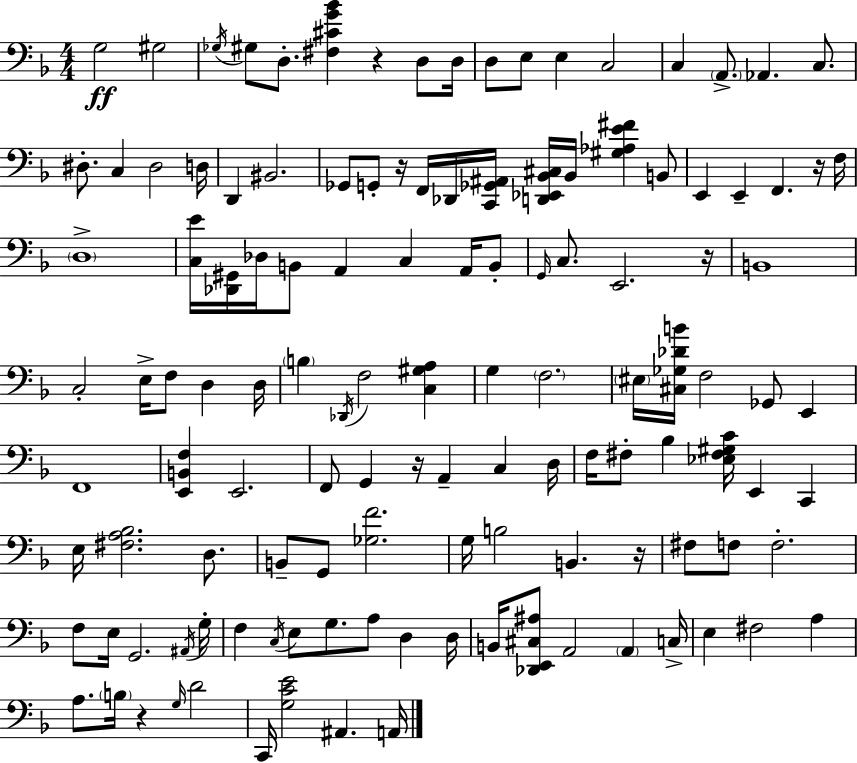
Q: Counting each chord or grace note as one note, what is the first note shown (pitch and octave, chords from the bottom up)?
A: G3